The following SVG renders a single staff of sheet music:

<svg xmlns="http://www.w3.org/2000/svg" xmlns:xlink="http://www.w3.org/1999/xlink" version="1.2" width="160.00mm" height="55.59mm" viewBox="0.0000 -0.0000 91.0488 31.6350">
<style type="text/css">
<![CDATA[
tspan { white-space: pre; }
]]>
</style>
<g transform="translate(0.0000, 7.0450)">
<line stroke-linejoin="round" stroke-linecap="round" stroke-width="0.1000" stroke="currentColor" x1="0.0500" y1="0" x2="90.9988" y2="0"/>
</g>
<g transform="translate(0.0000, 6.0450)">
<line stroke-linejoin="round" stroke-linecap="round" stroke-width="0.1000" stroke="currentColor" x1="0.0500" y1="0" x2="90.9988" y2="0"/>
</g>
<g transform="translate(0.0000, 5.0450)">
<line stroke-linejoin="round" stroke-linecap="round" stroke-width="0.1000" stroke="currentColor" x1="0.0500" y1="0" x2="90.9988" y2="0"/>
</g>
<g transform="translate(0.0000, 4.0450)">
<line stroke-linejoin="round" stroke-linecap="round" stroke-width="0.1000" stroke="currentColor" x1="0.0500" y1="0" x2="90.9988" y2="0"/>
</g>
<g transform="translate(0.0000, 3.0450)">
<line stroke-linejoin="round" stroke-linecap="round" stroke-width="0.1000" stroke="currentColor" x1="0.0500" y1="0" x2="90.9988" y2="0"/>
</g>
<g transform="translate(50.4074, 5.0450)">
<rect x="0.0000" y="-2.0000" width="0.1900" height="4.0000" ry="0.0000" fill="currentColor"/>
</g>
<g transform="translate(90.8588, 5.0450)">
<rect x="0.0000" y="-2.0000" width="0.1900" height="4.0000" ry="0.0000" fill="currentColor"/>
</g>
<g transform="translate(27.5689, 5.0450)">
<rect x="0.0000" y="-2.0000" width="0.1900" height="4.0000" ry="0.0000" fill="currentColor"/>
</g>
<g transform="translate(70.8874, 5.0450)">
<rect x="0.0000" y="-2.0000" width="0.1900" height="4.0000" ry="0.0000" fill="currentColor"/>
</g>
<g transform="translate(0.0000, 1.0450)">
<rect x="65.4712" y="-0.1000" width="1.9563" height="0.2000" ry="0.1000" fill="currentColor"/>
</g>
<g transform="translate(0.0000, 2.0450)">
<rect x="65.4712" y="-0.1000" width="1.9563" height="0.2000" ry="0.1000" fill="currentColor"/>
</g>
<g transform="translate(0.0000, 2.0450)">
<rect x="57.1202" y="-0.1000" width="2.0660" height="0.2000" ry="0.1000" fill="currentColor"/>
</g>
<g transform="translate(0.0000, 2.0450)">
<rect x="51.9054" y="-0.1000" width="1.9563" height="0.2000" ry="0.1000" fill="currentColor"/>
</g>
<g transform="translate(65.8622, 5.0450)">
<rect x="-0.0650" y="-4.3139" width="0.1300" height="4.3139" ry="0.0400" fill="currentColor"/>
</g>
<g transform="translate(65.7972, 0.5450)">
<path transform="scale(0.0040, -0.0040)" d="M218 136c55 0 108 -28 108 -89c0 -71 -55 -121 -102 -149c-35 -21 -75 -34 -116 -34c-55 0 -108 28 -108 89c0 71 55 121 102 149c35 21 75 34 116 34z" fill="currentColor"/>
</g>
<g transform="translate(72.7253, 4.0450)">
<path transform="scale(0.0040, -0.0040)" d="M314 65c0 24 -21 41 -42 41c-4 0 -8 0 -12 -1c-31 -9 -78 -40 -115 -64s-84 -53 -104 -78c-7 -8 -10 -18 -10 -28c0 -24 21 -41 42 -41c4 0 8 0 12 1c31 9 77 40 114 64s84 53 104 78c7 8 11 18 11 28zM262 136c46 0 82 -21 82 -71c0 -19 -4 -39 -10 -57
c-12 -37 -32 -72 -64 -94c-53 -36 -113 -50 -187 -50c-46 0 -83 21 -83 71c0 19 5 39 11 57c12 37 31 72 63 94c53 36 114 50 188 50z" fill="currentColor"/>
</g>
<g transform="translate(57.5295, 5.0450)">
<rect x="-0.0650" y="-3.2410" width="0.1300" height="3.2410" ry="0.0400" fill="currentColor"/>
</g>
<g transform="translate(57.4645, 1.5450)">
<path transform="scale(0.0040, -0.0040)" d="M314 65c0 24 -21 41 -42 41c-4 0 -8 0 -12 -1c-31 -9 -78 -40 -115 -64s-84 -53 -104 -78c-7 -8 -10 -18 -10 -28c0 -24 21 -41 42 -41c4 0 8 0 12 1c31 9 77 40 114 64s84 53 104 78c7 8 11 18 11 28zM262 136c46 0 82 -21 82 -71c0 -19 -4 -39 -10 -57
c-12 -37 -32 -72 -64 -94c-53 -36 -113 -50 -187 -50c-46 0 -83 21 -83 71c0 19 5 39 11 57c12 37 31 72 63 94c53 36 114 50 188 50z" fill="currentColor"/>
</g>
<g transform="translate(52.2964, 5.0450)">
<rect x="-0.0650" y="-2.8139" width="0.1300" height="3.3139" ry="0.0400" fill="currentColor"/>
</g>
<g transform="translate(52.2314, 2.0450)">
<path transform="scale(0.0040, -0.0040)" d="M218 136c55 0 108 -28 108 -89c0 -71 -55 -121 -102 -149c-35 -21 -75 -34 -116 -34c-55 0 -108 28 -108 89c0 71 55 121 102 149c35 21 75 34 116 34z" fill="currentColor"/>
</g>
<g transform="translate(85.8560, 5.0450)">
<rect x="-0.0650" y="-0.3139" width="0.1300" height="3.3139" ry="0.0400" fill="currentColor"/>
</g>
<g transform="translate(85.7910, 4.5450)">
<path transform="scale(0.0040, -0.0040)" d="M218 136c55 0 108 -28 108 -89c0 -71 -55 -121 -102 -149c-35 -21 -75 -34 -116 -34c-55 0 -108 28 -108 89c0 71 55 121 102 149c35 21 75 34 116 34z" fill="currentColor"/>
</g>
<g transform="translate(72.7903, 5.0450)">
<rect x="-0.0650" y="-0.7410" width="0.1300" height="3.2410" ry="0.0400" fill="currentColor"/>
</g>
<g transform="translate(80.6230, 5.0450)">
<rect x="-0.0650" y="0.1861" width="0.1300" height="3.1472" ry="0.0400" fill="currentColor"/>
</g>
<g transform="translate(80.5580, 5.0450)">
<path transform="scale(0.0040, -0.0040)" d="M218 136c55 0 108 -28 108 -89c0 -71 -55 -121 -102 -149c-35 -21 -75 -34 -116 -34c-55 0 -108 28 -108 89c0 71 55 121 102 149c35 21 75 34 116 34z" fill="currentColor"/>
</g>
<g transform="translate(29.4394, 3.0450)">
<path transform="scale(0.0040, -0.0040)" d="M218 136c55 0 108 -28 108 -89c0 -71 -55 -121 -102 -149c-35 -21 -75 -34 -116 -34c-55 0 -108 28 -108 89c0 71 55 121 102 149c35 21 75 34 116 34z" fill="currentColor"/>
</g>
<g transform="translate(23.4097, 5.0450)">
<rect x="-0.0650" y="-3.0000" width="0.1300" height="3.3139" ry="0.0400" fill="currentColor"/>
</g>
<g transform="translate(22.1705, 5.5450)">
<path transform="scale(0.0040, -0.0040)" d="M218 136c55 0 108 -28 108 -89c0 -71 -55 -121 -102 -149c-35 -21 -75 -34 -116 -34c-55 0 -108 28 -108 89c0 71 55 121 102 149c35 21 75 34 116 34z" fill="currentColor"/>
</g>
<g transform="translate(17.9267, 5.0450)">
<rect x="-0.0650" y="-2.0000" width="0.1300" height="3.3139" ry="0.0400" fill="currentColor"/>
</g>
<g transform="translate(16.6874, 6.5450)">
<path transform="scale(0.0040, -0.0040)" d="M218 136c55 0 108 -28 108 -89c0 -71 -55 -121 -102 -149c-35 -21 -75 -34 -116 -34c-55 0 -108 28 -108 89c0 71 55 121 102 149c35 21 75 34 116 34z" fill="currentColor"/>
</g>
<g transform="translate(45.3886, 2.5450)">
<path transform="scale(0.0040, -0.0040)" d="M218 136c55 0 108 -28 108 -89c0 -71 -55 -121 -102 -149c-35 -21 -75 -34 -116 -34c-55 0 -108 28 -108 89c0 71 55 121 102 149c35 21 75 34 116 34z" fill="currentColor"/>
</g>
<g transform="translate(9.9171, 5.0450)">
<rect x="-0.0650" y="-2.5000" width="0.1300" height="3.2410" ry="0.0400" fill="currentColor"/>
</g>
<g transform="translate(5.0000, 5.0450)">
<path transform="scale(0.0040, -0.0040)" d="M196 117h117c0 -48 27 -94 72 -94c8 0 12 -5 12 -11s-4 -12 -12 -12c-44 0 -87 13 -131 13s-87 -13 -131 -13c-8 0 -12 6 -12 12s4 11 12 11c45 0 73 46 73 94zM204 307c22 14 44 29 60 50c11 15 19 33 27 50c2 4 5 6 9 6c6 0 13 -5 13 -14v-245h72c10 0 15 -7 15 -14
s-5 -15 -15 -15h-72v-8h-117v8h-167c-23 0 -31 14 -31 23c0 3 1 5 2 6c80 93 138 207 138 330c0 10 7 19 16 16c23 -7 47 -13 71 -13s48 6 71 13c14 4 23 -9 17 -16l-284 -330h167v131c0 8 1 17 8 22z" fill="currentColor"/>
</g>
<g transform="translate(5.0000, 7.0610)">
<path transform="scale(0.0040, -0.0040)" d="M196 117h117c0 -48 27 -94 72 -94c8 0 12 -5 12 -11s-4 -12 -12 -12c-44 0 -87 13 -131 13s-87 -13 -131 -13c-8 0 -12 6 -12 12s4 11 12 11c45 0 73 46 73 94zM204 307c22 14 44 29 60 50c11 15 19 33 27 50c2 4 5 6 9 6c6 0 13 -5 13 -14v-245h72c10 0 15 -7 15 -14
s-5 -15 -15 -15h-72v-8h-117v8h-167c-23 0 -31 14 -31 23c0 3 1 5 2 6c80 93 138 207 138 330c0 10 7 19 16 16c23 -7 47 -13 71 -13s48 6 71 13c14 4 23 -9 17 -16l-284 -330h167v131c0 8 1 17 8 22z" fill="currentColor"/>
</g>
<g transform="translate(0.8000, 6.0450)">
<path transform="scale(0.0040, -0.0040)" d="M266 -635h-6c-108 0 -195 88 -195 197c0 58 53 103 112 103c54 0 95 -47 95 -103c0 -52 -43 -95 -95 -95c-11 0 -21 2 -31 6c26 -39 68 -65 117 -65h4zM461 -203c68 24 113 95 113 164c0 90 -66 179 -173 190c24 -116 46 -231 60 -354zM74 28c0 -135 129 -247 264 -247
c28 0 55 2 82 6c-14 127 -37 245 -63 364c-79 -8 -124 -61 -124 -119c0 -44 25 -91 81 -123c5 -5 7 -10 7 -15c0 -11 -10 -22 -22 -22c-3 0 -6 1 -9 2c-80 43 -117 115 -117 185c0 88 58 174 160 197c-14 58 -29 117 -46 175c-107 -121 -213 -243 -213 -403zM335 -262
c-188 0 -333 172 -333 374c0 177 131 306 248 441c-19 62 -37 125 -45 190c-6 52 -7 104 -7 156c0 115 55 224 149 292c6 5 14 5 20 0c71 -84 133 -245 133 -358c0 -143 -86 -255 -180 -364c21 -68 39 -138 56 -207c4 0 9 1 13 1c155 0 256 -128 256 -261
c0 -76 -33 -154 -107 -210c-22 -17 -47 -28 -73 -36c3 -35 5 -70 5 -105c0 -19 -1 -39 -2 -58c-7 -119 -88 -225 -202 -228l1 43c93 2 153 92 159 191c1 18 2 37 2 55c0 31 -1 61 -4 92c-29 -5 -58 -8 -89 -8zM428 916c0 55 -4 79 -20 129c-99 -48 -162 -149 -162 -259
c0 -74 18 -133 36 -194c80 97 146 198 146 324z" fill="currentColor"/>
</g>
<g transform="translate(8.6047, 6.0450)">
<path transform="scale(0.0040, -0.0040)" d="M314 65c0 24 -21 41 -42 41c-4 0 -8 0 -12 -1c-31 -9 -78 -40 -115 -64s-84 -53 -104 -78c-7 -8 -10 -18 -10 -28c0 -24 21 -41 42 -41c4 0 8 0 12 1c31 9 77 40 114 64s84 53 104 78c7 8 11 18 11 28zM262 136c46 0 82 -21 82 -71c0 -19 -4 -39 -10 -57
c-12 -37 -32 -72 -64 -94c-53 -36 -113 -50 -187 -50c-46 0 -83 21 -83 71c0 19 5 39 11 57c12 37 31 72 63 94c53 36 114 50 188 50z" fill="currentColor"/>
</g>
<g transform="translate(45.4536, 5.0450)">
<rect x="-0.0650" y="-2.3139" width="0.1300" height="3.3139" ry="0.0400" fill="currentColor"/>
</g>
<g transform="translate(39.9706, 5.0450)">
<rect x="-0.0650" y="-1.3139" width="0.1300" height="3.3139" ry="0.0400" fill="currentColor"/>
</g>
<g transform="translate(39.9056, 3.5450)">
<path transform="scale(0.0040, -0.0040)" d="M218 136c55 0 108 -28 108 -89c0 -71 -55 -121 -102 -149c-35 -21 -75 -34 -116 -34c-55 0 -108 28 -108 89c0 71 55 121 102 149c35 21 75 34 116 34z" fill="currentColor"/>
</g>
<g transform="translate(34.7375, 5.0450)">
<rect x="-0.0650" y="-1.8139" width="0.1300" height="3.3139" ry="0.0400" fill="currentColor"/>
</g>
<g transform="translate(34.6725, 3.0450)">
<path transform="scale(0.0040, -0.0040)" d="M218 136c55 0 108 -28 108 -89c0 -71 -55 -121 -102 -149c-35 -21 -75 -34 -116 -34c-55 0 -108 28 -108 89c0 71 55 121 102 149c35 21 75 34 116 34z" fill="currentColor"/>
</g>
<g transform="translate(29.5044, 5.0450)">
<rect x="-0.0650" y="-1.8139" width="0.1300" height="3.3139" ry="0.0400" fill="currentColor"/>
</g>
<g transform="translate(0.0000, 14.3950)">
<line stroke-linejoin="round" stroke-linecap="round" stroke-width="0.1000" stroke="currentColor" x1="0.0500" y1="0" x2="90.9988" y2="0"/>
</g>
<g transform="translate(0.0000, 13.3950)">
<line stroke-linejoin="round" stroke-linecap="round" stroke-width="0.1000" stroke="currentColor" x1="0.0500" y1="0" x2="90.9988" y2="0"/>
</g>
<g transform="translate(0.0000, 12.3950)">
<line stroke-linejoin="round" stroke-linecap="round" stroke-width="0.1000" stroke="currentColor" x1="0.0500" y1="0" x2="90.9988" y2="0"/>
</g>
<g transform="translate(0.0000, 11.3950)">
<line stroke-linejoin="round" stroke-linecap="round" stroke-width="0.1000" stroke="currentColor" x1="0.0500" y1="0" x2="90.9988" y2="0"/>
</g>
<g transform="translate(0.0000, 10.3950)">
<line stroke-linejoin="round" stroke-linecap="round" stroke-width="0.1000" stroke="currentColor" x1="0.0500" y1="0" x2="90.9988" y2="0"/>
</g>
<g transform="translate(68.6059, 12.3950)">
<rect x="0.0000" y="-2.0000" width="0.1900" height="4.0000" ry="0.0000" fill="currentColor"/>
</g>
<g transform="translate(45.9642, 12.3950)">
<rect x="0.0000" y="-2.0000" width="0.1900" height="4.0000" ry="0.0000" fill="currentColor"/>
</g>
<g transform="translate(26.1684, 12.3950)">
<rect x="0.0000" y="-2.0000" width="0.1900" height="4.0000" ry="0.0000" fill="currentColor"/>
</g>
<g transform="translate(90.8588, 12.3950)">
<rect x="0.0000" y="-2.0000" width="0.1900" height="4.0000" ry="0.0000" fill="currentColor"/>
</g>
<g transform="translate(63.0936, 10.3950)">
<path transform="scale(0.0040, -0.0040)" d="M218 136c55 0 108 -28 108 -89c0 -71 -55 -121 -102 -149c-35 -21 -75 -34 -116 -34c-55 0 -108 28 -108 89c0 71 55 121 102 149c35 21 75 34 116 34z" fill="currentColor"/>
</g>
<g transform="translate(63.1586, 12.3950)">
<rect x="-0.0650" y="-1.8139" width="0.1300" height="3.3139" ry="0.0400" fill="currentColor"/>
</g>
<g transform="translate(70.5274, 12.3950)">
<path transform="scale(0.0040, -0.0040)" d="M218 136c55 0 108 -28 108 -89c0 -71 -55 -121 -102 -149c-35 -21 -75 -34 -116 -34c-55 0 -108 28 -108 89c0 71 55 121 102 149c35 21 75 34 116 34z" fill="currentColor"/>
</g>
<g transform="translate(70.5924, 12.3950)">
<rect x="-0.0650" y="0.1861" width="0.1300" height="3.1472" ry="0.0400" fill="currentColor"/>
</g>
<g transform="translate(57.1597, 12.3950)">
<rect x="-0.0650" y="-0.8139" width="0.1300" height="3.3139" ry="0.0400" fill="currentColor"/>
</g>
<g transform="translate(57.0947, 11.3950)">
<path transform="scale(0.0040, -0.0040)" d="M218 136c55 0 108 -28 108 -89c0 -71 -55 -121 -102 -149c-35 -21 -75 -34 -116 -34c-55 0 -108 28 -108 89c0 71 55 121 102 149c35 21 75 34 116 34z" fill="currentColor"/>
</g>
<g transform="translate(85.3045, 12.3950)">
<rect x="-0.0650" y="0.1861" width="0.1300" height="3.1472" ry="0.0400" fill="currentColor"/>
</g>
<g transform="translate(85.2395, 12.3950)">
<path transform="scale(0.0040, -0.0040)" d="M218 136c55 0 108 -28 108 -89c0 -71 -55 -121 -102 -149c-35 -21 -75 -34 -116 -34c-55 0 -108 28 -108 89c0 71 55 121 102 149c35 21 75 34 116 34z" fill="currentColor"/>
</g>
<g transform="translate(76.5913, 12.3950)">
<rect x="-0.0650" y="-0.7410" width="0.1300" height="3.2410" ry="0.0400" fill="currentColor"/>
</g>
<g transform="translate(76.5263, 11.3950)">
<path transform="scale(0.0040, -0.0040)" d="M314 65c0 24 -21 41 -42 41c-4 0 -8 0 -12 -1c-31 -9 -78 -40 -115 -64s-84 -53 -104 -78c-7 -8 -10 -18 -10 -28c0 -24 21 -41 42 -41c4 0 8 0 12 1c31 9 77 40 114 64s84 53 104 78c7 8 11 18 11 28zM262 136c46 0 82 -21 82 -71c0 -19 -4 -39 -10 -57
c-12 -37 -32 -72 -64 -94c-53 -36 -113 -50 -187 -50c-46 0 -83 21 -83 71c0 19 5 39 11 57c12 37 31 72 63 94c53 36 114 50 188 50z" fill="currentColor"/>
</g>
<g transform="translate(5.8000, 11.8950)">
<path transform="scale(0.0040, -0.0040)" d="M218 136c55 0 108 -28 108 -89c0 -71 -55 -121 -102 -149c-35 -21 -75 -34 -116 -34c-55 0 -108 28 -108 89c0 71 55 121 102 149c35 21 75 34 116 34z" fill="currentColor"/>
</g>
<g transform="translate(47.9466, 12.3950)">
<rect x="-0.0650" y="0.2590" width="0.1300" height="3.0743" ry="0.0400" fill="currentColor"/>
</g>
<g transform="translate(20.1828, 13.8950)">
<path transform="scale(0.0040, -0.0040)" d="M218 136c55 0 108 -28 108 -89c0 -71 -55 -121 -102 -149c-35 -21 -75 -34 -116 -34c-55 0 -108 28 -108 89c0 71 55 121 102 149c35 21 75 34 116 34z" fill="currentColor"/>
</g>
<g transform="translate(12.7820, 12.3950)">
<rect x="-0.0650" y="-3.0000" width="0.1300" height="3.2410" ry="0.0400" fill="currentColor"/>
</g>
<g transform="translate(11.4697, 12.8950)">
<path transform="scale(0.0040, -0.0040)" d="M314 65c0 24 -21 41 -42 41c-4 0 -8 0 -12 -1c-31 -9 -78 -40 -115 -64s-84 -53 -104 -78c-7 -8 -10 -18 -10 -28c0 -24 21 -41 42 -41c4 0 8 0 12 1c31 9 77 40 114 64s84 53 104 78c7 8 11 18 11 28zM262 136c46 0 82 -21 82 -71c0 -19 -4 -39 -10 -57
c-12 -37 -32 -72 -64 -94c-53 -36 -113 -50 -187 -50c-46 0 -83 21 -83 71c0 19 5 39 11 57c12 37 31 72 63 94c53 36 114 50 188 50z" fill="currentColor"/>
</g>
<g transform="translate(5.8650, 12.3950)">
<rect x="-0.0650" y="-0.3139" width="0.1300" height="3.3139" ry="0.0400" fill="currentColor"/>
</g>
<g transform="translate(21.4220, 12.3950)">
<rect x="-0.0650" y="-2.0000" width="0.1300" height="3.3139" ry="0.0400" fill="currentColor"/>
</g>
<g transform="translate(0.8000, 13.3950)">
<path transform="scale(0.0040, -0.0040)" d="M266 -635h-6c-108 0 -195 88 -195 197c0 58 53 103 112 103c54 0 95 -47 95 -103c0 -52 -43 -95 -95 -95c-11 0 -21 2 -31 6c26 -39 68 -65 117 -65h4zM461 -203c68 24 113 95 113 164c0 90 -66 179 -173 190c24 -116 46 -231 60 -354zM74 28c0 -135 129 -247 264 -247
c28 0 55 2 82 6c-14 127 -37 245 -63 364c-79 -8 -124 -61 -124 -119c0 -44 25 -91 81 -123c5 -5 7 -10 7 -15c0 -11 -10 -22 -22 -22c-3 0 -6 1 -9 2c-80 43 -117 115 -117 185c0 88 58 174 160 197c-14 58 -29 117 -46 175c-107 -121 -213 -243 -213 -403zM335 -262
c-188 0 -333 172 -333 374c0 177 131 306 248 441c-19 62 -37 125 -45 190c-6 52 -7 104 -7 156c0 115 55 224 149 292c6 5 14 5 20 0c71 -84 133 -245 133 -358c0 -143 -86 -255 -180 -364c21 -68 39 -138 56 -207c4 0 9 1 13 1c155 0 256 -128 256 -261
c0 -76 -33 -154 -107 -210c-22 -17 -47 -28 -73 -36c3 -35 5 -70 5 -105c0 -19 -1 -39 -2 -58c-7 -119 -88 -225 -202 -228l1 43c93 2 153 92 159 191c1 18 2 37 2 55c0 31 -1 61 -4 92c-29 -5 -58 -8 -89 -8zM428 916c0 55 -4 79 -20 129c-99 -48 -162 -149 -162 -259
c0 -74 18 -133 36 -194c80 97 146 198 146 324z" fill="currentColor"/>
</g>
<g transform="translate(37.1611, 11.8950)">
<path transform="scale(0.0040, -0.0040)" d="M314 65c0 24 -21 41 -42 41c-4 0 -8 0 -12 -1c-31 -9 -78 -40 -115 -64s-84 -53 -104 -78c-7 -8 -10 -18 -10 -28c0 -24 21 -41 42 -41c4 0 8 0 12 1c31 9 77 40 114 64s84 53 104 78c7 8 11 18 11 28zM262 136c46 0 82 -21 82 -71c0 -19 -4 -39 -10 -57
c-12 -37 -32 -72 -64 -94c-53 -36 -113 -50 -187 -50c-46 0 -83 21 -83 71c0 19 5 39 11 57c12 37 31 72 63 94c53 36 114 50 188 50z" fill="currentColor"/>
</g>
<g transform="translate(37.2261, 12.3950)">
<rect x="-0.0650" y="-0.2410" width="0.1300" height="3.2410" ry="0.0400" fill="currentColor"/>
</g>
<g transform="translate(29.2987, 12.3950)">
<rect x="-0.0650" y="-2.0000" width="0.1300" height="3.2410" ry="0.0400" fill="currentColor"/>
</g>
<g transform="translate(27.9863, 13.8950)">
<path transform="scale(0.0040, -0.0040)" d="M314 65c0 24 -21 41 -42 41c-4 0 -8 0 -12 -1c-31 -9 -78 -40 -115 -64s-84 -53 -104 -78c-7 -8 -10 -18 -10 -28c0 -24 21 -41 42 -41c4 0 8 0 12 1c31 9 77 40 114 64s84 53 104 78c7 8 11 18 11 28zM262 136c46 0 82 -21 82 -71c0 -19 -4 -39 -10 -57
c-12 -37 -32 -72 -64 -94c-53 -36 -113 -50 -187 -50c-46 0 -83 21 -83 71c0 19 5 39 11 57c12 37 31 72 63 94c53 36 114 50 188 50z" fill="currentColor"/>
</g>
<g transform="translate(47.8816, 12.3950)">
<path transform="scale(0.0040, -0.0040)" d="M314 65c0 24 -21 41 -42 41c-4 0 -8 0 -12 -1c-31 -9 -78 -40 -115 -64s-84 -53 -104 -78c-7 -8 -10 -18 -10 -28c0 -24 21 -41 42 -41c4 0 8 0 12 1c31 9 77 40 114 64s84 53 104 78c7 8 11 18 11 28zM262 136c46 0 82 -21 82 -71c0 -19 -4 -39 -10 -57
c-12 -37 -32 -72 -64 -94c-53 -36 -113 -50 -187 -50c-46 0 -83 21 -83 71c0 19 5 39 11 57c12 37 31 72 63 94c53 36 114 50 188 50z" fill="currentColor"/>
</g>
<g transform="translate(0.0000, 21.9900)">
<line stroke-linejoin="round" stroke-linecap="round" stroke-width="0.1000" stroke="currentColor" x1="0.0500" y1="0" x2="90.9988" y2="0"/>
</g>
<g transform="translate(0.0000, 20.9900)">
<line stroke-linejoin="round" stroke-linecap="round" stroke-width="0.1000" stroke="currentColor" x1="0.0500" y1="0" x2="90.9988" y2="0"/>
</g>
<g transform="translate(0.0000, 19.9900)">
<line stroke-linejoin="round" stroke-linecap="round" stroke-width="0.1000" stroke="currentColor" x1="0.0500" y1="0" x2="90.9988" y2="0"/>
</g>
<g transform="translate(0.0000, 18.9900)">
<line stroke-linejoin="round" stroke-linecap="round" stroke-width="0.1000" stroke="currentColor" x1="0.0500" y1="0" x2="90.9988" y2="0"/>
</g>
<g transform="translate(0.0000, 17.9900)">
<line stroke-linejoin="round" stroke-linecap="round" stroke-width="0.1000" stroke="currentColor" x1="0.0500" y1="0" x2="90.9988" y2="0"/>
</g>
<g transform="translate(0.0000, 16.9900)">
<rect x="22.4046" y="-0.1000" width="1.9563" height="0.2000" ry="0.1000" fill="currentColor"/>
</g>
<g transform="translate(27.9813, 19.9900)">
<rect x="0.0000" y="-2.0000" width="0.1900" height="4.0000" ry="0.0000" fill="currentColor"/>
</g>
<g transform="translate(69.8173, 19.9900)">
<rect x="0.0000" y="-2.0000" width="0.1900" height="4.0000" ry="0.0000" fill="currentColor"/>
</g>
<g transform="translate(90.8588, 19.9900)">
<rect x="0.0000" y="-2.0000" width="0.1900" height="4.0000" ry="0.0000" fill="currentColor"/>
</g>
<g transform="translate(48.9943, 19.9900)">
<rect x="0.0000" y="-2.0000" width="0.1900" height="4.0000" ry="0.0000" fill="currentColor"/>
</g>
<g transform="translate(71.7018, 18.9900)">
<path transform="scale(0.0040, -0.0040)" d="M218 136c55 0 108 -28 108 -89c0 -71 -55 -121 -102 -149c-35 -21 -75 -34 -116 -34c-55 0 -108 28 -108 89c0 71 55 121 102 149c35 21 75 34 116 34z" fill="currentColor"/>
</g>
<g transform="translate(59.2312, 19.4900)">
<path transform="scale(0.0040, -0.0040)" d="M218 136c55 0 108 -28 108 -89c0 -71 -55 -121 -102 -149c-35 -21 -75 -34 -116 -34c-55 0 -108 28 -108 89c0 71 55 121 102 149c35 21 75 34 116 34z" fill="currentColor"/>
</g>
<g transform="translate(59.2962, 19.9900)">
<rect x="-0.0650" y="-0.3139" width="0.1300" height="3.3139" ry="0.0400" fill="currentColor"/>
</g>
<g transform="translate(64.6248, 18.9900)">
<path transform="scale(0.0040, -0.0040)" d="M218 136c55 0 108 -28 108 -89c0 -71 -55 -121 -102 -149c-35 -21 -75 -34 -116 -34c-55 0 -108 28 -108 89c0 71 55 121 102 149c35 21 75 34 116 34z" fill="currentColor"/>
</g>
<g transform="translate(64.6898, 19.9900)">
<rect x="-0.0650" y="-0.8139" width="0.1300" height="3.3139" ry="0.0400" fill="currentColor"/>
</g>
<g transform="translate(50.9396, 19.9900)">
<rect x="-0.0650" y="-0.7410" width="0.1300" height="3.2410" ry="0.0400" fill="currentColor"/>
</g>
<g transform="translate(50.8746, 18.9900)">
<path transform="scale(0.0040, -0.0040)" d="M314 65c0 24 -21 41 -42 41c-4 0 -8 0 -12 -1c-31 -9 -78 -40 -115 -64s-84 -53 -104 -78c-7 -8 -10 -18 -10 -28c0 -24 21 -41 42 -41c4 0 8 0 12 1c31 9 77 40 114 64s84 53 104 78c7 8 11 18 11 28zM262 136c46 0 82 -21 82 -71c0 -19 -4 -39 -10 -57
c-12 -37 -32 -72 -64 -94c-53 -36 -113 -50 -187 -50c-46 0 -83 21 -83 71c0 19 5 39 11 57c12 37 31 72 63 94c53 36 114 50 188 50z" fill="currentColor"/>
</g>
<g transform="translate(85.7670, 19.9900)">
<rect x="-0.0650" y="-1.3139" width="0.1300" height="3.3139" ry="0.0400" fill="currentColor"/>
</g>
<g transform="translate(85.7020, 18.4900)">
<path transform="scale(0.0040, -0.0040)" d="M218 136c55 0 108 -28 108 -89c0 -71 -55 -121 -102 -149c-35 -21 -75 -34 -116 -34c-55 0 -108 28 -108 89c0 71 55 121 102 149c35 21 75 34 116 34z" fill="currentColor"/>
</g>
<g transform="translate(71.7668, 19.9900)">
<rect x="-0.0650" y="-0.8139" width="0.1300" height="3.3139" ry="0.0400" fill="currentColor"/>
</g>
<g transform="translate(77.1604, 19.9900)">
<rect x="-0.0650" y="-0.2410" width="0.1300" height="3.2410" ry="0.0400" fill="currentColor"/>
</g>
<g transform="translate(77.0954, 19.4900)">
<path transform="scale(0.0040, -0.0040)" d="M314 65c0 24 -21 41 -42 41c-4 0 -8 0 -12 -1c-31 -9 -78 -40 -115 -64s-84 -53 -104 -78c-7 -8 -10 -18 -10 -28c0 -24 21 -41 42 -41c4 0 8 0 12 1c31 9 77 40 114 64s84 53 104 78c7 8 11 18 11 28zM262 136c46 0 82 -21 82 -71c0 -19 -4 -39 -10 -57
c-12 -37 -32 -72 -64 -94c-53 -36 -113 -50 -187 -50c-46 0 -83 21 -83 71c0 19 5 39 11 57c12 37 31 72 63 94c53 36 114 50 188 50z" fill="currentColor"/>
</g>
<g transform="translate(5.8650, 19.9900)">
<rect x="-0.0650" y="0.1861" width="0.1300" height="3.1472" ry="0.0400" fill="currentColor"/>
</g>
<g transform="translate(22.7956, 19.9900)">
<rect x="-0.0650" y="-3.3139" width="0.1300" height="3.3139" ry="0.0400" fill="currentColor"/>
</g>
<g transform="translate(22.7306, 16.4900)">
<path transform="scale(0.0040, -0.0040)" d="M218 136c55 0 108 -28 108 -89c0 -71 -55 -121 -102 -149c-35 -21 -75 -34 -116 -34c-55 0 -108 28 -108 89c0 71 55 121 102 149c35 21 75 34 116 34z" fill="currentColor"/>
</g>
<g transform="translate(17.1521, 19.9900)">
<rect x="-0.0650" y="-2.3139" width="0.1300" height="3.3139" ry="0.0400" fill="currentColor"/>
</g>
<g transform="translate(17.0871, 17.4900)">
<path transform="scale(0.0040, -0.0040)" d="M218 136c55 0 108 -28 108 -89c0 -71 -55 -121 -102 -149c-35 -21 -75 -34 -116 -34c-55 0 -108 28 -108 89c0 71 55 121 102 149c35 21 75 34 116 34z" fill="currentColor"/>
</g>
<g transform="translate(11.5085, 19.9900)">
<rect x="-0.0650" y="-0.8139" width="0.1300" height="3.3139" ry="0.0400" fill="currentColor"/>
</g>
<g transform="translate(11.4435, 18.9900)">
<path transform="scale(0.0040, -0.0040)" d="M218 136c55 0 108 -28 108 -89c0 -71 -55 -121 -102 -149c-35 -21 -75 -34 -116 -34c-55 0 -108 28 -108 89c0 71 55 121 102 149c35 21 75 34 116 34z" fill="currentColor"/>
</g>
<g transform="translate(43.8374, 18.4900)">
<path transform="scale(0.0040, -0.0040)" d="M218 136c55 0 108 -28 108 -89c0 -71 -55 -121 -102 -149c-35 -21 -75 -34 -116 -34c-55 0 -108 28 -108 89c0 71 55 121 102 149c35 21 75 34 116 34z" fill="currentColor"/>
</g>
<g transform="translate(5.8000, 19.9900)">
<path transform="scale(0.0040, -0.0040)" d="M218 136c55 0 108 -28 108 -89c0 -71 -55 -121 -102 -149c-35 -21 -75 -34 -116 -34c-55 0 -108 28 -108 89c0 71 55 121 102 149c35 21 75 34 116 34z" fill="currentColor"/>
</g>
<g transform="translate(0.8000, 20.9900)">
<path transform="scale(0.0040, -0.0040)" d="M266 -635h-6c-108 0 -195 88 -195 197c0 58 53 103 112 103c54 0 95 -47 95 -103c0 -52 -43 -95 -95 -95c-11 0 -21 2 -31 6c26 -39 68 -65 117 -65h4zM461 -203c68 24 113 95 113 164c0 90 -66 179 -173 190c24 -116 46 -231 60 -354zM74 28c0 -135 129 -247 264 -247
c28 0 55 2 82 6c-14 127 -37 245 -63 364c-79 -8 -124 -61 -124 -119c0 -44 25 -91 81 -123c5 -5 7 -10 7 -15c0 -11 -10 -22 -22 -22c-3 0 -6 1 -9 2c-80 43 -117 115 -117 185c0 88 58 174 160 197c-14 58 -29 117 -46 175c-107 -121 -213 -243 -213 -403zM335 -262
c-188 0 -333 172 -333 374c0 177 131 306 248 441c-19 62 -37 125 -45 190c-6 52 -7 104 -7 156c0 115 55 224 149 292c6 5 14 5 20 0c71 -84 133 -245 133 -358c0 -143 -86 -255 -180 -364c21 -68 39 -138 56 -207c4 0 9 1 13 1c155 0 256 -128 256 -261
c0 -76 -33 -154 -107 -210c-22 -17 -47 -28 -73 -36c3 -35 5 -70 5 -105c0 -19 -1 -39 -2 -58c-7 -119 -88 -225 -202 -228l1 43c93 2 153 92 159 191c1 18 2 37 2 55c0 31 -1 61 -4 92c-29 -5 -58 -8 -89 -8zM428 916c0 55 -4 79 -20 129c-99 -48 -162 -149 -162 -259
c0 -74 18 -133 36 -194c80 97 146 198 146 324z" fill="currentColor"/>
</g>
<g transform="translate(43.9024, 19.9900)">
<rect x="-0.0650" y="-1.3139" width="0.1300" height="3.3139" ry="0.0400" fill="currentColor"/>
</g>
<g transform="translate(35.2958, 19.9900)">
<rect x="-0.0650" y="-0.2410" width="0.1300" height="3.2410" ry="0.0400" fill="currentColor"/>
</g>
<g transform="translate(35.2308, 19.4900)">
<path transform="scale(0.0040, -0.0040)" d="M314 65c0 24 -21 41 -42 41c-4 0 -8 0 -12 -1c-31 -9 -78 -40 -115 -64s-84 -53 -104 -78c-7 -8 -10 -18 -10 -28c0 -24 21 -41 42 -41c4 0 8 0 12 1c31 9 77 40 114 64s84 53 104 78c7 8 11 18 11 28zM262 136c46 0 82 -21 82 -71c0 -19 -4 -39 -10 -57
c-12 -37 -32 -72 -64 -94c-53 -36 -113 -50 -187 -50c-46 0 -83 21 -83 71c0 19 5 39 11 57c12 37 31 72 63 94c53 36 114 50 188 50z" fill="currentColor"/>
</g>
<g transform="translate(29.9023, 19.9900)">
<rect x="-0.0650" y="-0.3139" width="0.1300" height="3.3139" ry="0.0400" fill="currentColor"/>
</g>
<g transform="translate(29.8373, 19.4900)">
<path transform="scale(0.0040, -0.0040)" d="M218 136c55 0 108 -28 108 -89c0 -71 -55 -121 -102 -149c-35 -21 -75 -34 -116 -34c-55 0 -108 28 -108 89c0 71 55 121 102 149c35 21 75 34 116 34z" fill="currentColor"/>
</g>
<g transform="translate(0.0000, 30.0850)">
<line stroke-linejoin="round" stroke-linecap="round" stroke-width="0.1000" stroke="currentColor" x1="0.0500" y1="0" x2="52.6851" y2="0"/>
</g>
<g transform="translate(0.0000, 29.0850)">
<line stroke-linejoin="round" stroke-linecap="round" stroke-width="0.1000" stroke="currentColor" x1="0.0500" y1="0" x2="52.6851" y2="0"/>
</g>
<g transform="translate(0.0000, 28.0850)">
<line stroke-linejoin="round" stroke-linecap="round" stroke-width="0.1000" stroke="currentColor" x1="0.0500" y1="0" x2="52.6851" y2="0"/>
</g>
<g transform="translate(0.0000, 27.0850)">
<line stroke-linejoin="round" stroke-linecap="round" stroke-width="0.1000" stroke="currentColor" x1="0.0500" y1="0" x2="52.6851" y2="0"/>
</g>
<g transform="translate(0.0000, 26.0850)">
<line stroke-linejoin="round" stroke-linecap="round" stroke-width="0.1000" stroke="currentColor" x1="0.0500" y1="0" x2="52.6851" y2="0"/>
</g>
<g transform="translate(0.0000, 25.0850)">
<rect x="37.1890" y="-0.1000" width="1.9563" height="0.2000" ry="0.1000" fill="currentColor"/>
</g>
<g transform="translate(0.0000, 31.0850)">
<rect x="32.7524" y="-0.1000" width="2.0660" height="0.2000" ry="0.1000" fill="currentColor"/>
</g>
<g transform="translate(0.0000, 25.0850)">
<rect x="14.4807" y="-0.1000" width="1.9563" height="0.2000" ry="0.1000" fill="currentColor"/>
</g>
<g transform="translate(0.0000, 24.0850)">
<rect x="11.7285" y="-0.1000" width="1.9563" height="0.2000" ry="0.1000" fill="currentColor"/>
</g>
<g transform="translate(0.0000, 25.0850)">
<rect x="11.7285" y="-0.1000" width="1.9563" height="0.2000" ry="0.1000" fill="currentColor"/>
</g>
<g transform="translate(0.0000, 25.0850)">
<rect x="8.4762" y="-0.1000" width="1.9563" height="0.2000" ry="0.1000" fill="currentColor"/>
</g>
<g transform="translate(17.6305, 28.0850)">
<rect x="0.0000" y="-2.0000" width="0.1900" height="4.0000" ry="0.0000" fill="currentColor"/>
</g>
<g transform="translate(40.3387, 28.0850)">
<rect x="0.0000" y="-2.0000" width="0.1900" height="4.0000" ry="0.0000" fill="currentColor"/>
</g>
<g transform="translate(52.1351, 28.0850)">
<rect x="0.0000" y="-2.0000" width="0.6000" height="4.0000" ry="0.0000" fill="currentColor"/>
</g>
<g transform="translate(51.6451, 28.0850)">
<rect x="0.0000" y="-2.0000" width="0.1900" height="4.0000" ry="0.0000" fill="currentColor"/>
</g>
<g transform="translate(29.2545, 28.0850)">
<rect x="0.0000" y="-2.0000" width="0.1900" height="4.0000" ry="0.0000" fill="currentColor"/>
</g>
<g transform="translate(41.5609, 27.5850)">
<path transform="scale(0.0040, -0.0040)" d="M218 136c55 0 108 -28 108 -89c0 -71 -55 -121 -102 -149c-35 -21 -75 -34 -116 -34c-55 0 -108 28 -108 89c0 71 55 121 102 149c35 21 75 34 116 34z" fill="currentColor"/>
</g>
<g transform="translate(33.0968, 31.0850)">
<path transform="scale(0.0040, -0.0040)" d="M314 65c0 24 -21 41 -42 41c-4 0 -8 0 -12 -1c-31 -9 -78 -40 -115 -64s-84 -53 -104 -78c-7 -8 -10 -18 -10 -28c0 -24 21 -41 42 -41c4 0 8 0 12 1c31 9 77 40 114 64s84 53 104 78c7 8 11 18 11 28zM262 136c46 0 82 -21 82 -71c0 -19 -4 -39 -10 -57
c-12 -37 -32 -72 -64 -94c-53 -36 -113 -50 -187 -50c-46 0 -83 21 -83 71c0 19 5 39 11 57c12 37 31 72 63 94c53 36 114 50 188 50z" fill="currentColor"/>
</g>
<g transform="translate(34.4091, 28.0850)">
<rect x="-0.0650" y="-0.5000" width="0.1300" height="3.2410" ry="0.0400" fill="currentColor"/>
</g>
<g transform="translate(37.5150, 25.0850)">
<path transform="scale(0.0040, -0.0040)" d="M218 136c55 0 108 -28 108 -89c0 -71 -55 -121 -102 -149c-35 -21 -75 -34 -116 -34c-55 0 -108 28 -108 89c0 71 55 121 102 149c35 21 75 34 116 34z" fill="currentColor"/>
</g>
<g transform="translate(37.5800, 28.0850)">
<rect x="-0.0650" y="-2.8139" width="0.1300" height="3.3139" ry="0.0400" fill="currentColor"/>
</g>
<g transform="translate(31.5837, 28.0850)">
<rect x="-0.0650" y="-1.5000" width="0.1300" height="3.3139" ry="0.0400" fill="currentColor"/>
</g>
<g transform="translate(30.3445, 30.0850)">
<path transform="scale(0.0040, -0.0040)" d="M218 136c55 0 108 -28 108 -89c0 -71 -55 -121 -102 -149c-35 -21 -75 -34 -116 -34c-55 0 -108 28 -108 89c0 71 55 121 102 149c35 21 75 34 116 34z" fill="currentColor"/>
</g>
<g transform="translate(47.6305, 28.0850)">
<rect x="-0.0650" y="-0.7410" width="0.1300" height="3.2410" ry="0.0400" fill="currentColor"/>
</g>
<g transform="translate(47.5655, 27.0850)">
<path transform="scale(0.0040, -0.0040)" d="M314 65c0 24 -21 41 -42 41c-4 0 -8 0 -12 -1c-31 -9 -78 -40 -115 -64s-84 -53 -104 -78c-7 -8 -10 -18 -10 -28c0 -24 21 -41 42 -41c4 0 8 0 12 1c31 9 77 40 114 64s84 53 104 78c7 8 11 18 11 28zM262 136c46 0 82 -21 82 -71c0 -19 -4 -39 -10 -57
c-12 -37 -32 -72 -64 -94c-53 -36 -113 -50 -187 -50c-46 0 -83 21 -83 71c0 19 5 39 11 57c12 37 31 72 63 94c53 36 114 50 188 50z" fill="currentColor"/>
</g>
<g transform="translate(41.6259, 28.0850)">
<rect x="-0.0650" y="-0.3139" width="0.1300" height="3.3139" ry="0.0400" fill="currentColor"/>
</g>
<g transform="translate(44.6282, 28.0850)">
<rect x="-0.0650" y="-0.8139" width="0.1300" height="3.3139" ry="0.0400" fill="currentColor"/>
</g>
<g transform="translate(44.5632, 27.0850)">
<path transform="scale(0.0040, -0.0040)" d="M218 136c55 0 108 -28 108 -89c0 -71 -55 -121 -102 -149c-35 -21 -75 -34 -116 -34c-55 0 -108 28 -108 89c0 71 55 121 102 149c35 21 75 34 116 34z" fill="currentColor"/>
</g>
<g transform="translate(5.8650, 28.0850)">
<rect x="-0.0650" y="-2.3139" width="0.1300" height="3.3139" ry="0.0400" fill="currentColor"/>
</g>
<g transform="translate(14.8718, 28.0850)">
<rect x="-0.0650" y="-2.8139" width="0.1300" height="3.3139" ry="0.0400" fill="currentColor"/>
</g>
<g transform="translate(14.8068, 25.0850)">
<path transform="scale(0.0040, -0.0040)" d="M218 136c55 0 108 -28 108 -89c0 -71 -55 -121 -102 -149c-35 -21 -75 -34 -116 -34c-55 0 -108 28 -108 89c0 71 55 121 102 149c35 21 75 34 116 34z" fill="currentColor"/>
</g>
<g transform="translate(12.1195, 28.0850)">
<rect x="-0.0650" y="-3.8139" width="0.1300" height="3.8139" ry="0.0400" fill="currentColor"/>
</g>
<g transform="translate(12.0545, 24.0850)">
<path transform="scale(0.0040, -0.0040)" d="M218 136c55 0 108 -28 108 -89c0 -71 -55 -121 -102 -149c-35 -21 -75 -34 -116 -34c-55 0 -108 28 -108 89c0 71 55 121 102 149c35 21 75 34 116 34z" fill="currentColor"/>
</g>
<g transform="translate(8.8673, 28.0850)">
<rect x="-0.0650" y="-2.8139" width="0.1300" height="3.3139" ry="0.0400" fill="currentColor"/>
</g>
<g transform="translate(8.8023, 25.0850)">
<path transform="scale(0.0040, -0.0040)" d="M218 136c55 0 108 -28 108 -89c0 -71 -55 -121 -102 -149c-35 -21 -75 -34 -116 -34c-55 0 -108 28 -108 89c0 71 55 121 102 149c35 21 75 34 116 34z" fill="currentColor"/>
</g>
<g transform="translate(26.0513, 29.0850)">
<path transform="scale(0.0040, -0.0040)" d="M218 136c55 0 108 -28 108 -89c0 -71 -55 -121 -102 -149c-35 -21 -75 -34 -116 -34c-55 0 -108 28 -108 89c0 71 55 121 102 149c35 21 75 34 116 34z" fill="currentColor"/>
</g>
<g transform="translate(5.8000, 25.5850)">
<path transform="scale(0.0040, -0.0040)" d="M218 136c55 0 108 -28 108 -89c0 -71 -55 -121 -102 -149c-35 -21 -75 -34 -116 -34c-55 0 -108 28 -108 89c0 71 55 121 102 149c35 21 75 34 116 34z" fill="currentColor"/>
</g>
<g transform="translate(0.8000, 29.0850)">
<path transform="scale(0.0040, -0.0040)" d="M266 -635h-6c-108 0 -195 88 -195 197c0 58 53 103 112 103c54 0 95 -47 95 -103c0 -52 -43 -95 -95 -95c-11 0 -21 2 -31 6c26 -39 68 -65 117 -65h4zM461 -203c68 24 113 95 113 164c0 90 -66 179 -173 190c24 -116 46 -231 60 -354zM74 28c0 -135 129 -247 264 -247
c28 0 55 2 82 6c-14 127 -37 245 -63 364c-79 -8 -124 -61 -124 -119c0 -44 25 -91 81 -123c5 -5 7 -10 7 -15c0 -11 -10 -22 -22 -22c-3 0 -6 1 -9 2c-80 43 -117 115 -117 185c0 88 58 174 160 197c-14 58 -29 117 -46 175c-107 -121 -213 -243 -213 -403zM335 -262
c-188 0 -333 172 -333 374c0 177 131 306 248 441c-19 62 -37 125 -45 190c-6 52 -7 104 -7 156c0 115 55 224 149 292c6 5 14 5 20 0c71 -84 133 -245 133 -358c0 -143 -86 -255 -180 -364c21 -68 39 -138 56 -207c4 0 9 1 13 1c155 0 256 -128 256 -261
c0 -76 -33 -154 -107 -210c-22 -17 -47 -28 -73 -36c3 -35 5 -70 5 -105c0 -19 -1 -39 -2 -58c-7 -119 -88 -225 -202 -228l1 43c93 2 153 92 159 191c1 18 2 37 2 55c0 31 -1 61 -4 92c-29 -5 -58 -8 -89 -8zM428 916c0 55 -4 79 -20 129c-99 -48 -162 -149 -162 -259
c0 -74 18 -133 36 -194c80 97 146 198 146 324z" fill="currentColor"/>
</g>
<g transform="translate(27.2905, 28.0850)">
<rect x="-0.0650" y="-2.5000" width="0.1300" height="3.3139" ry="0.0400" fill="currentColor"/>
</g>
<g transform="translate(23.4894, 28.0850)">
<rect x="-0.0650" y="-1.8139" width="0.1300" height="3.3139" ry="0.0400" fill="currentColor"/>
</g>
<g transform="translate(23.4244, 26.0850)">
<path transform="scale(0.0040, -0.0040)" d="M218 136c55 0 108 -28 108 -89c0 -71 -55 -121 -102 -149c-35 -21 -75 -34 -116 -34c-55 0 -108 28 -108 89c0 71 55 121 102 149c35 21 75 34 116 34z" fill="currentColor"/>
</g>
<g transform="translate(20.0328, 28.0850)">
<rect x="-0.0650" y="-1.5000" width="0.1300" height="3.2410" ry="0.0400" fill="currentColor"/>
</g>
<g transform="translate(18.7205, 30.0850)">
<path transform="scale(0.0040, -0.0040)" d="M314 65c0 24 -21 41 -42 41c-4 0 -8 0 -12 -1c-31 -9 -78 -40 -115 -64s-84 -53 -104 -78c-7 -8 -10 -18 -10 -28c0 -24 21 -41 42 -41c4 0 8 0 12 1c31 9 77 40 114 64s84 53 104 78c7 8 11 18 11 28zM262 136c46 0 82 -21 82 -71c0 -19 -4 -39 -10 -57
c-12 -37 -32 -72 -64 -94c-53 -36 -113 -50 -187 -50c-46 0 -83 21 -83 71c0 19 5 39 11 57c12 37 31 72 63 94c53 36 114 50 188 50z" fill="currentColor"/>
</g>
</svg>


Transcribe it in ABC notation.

X:1
T:
M:4/4
L:1/8
K:C
G4 F2 A2 | f2 f2 e2 g2 | a2 b4 d'2 | d4 B2 c2 |
c2 A4 F2 | F4 c4 | B4 d2 f2 | B2 d4 B2 |
B2 d2 g2 b2 | c2 c4 e2 | d4 c2 d2 | d2 c4 e2 |
g2 a2 c'2 a2 | E4 f2 G2 | E2 C4 a2 | c2 d2 d4 |]